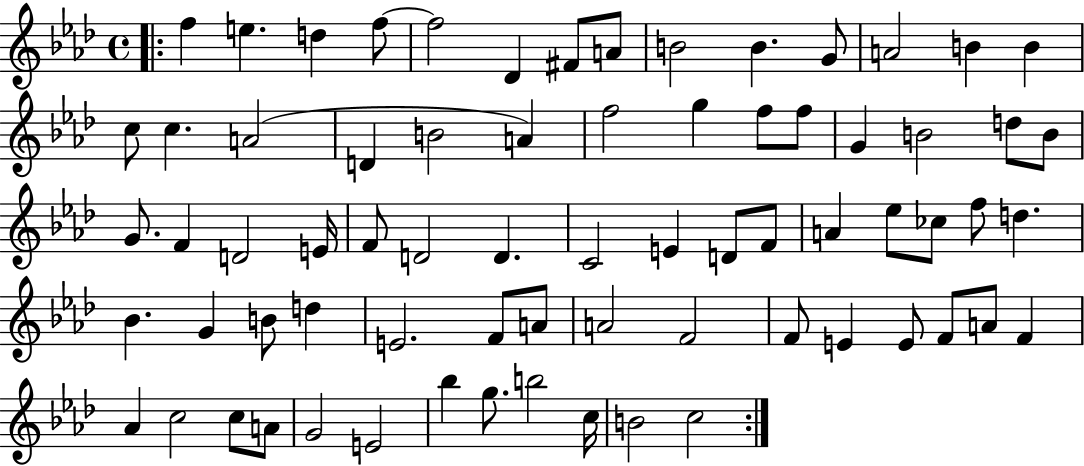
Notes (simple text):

F5/q E5/q. D5/q F5/e F5/h Db4/q F#4/e A4/e B4/h B4/q. G4/e A4/h B4/q B4/q C5/e C5/q. A4/h D4/q B4/h A4/q F5/h G5/q F5/e F5/e G4/q B4/h D5/e B4/e G4/e. F4/q D4/h E4/s F4/e D4/h D4/q. C4/h E4/q D4/e F4/e A4/q Eb5/e Cb5/e F5/e D5/q. Bb4/q. G4/q B4/e D5/q E4/h. F4/e A4/e A4/h F4/h F4/e E4/q E4/e F4/e A4/e F4/q Ab4/q C5/h C5/e A4/e G4/h E4/h Bb5/q G5/e. B5/h C5/s B4/h C5/h